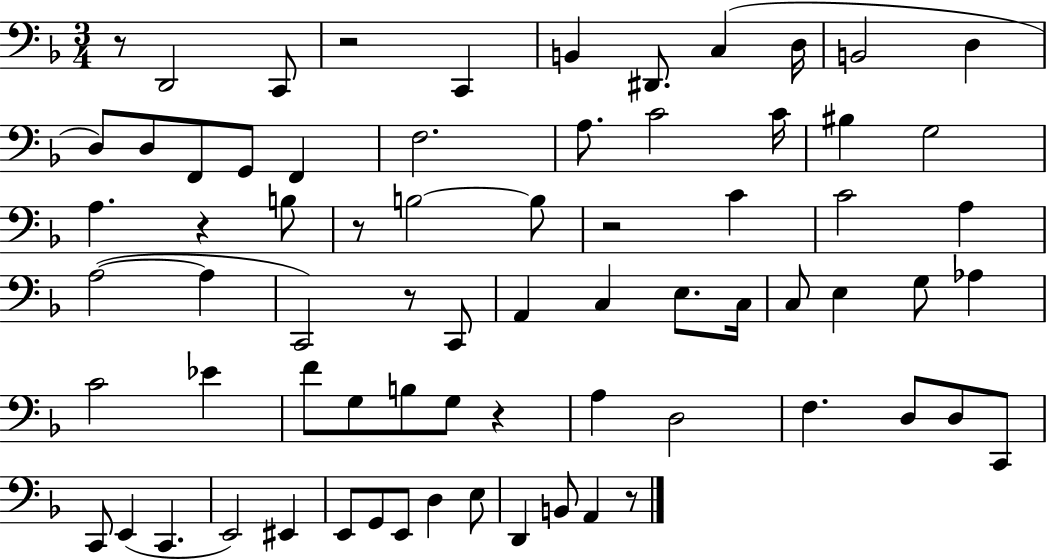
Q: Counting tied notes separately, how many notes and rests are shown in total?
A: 72